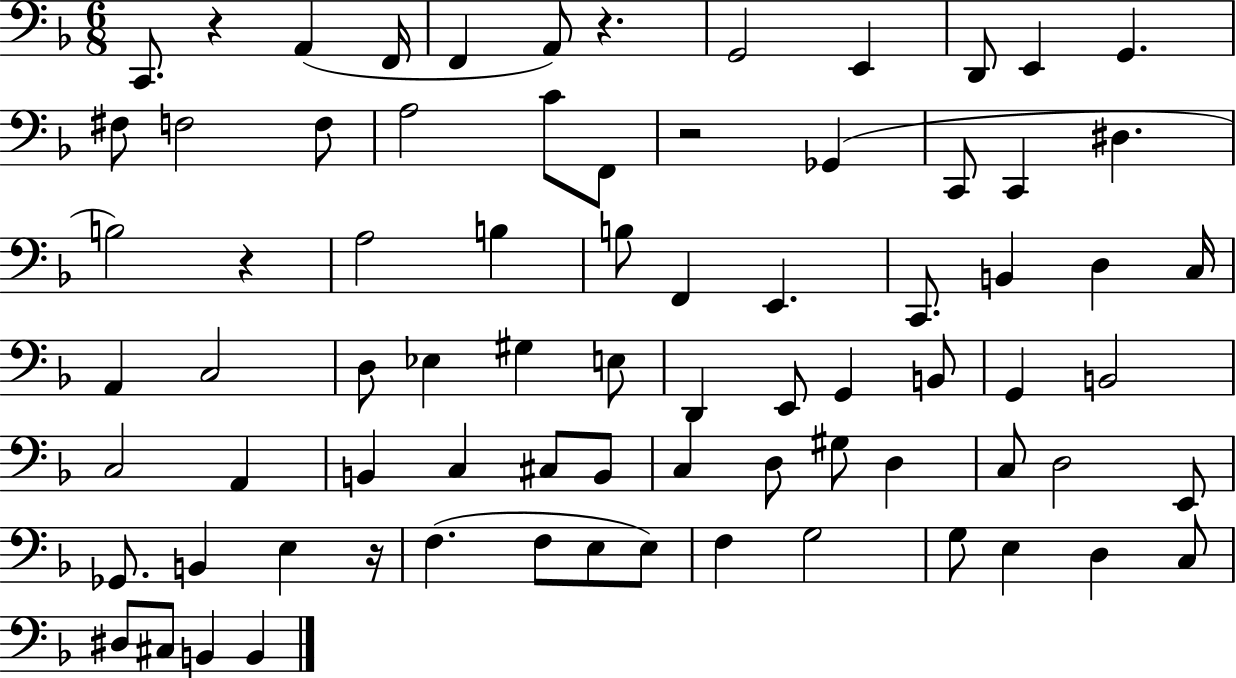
{
  \clef bass
  \numericTimeSignature
  \time 6/8
  \key f \major
  c,8. r4 a,4( f,16 | f,4 a,8) r4. | g,2 e,4 | d,8 e,4 g,4. | \break fis8 f2 f8 | a2 c'8 f,8 | r2 ges,4( | c,8 c,4 dis4. | \break b2) r4 | a2 b4 | b8 f,4 e,4. | c,8. b,4 d4 c16 | \break a,4 c2 | d8 ees4 gis4 e8 | d,4 e,8 g,4 b,8 | g,4 b,2 | \break c2 a,4 | b,4 c4 cis8 b,8 | c4 d8 gis8 d4 | c8 d2 e,8 | \break ges,8. b,4 e4 r16 | f4.( f8 e8 e8) | f4 g2 | g8 e4 d4 c8 | \break dis8 cis8 b,4 b,4 | \bar "|."
}